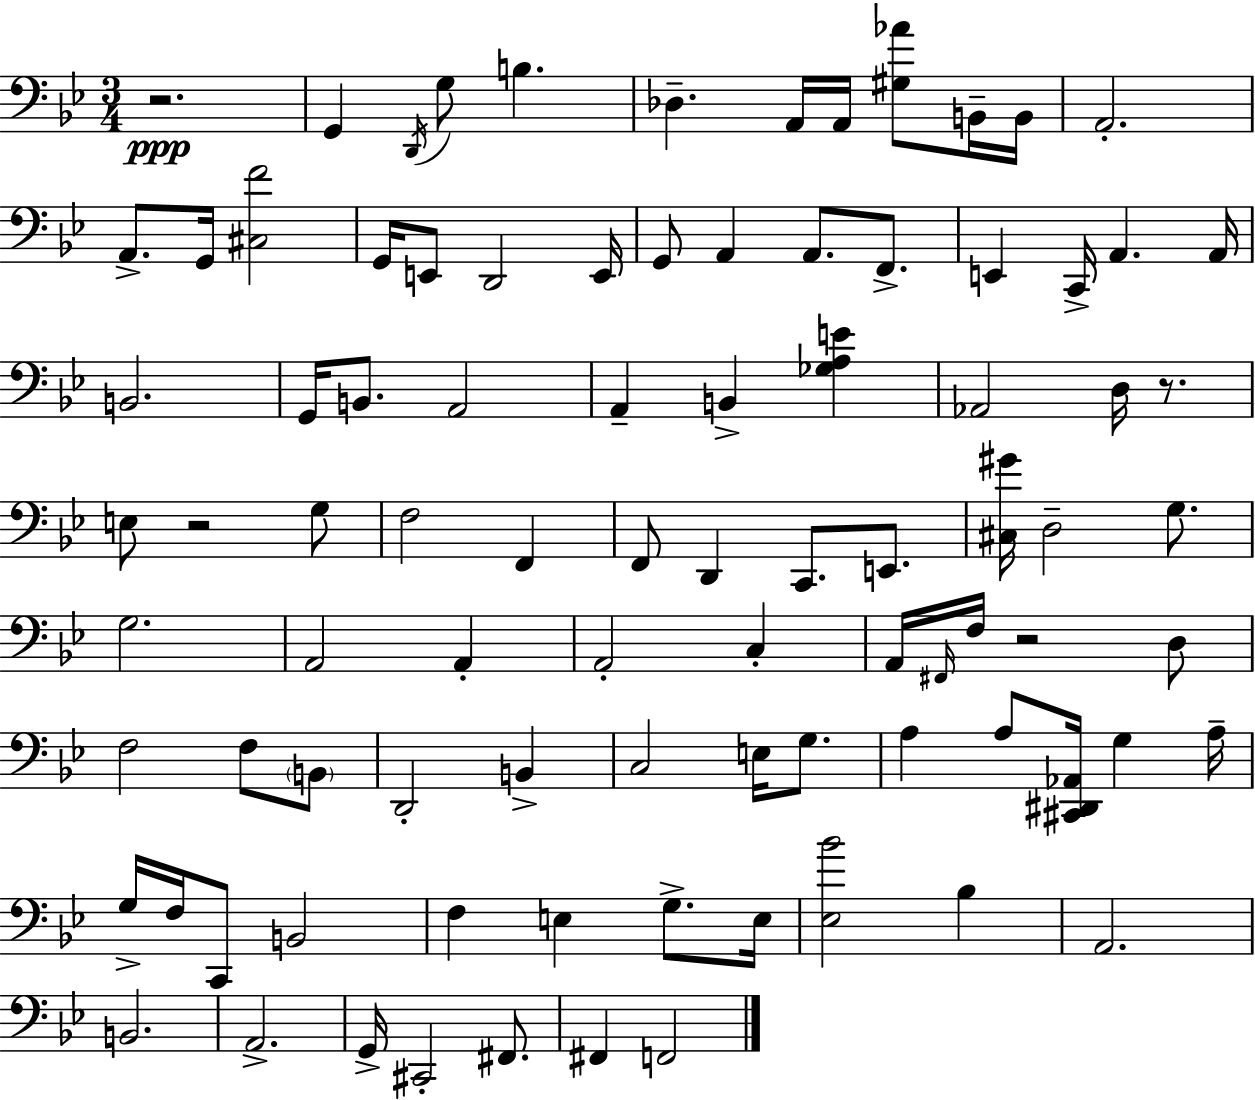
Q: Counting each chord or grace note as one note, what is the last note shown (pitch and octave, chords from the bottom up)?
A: F2